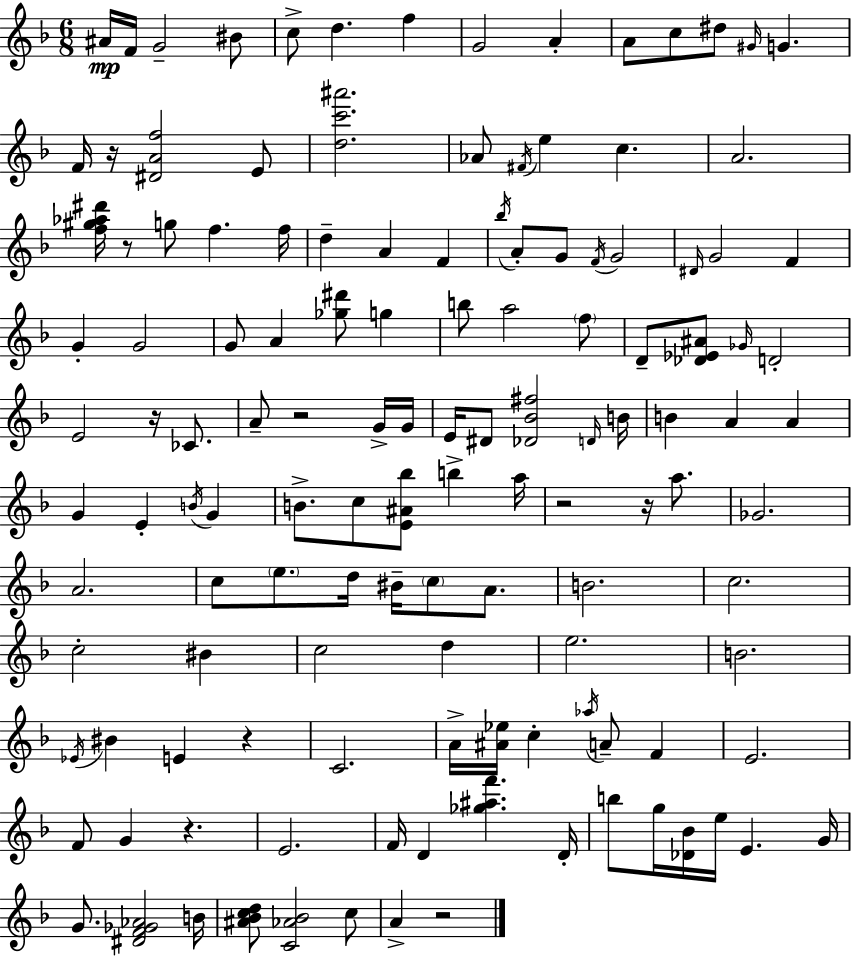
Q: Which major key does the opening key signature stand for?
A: F major